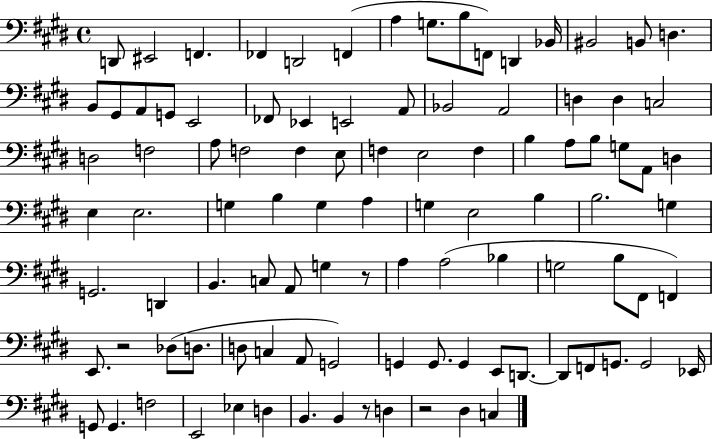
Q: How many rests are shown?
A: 4